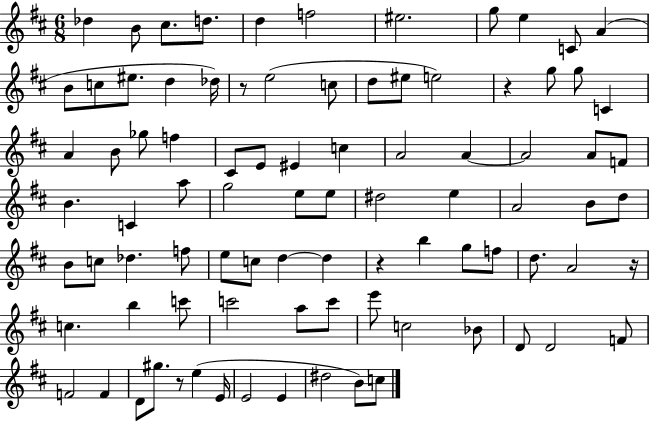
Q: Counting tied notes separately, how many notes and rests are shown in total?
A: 89